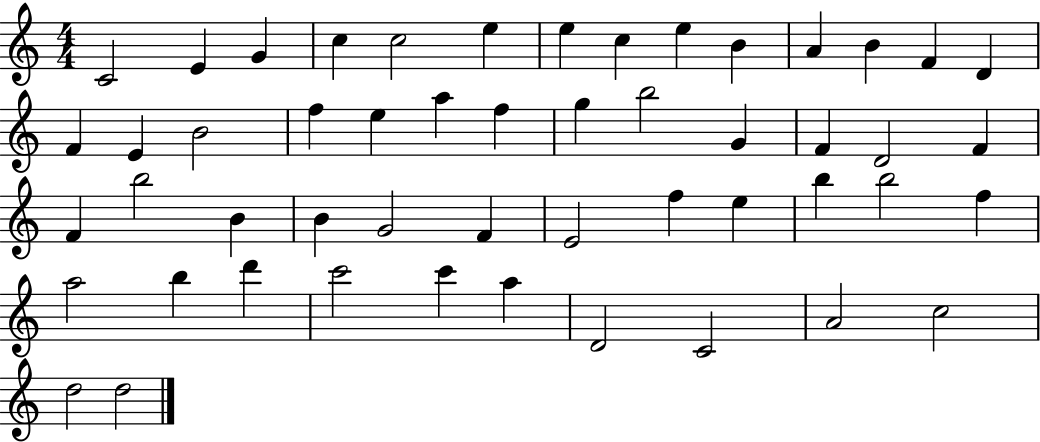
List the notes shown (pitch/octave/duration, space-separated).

C4/h E4/q G4/q C5/q C5/h E5/q E5/q C5/q E5/q B4/q A4/q B4/q F4/q D4/q F4/q E4/q B4/h F5/q E5/q A5/q F5/q G5/q B5/h G4/q F4/q D4/h F4/q F4/q B5/h B4/q B4/q G4/h F4/q E4/h F5/q E5/q B5/q B5/h F5/q A5/h B5/q D6/q C6/h C6/q A5/q D4/h C4/h A4/h C5/h D5/h D5/h